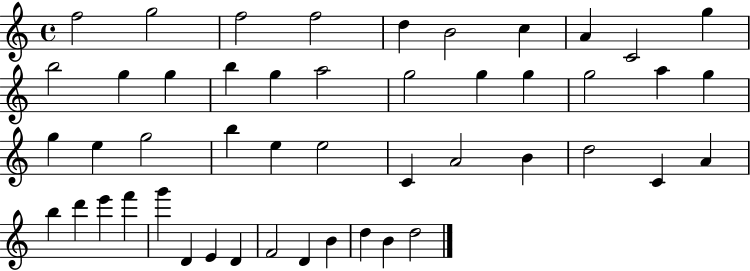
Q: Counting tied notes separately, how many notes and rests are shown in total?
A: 48